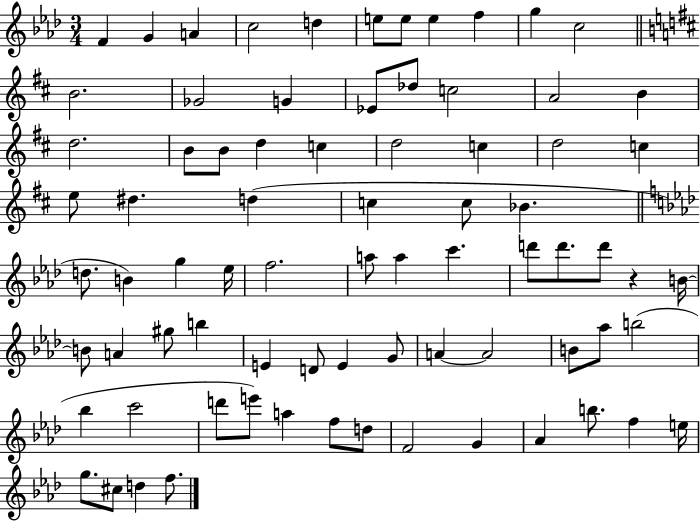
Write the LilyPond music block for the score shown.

{
  \clef treble
  \numericTimeSignature
  \time 3/4
  \key aes \major
  f'4 g'4 a'4 | c''2 d''4 | e''8 e''8 e''4 f''4 | g''4 c''2 | \break \bar "||" \break \key d \major b'2. | ges'2 g'4 | ees'8 des''8 c''2 | a'2 b'4 | \break d''2. | b'8 b'8 d''4 c''4 | d''2 c''4 | d''2 c''4 | \break e''8 dis''4. d''4( | c''4 c''8 bes'4. | \bar "||" \break \key f \minor d''8. b'4) g''4 ees''16 | f''2. | a''8 a''4 c'''4. | d'''8 d'''8. d'''8 r4 b'16~ | \break b'8 a'4 gis''8 b''4 | e'4 d'8 e'4 g'8 | a'4~ a'2 | b'8 aes''8 b''2( | \break bes''4 c'''2 | d'''8 e'''8) a''4 f''8 d''8 | f'2 g'4 | aes'4 b''8. f''4 e''16 | \break g''8. cis''8 d''4 f''8. | \bar "|."
}